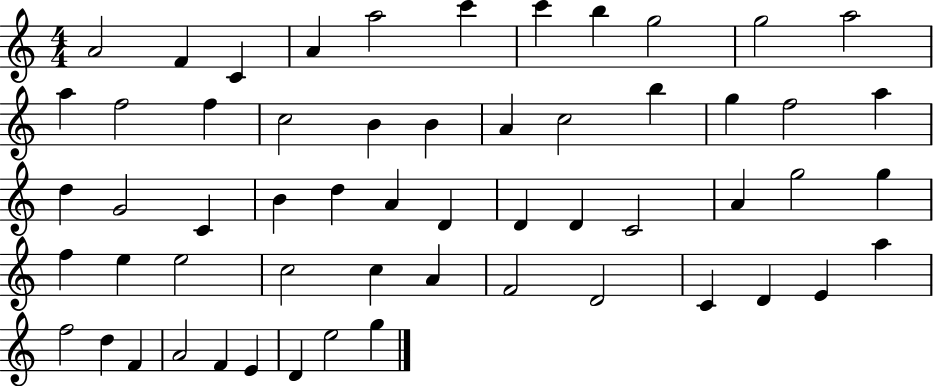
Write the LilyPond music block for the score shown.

{
  \clef treble
  \numericTimeSignature
  \time 4/4
  \key c \major
  a'2 f'4 c'4 | a'4 a''2 c'''4 | c'''4 b''4 g''2 | g''2 a''2 | \break a''4 f''2 f''4 | c''2 b'4 b'4 | a'4 c''2 b''4 | g''4 f''2 a''4 | \break d''4 g'2 c'4 | b'4 d''4 a'4 d'4 | d'4 d'4 c'2 | a'4 g''2 g''4 | \break f''4 e''4 e''2 | c''2 c''4 a'4 | f'2 d'2 | c'4 d'4 e'4 a''4 | \break f''2 d''4 f'4 | a'2 f'4 e'4 | d'4 e''2 g''4 | \bar "|."
}